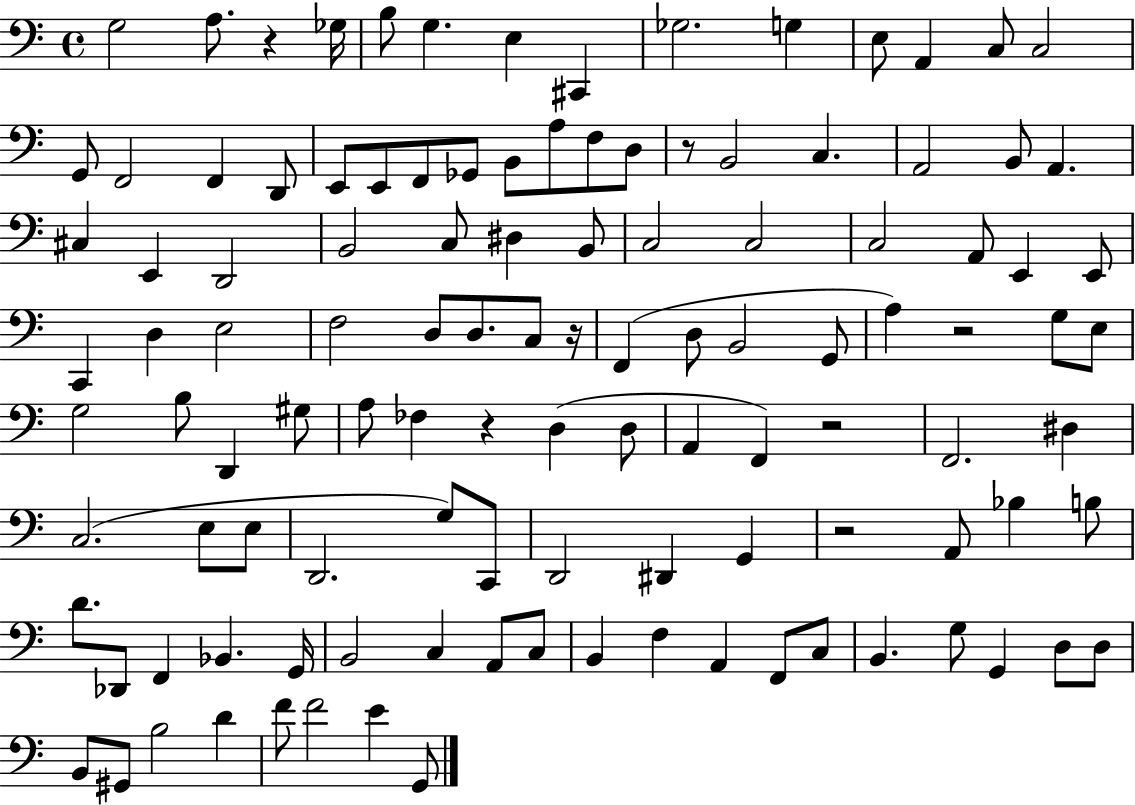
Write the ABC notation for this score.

X:1
T:
M:C
L:1/8
K:C clef=bass
G,4 A,3/2 z2 _G,/2 | B, G,3 E,2 ^C,,2 | _G,6 =G,2 | E, A,,2 C, C,4 |
G,, F,,4 F,,2 D,, | E,, E,, F,, _G,, B,, A, F, D, | z B,,4 C,3 | A,,4 B,, A,,3 |
^C,2 E,,2 D,,4 | B,,4 C, ^D,2 B,, | C,4 C,4 | C,4 A,, E,,2 E,, |
C,,2 D,2 E,4 | F,4 D, D,3/2 C, z/2 | (F,,2 D, B,,4 G,, | A,2) z4 G, E, |
G,4 B, D,,2 ^G, | A, _F,2 z2 (D,2 D, | A,,2 F,,2) z4 | F,,6 ^D,2 |
(C,6 E, E, | D,,6 G,) C,, | D,,4 ^D,,2 G,,2 | z4 A,, _B,2 =B, |
D3/2 _D,, F,,2 _B,,3 G,,/2 | B,,4 C,2 A,, C, | B,,2 F,2 A,,2 F,, C, | B,,3 G, G,,2 D, D, |
B,, ^G,, B,4 D2 | F F4 E2 G,, |]